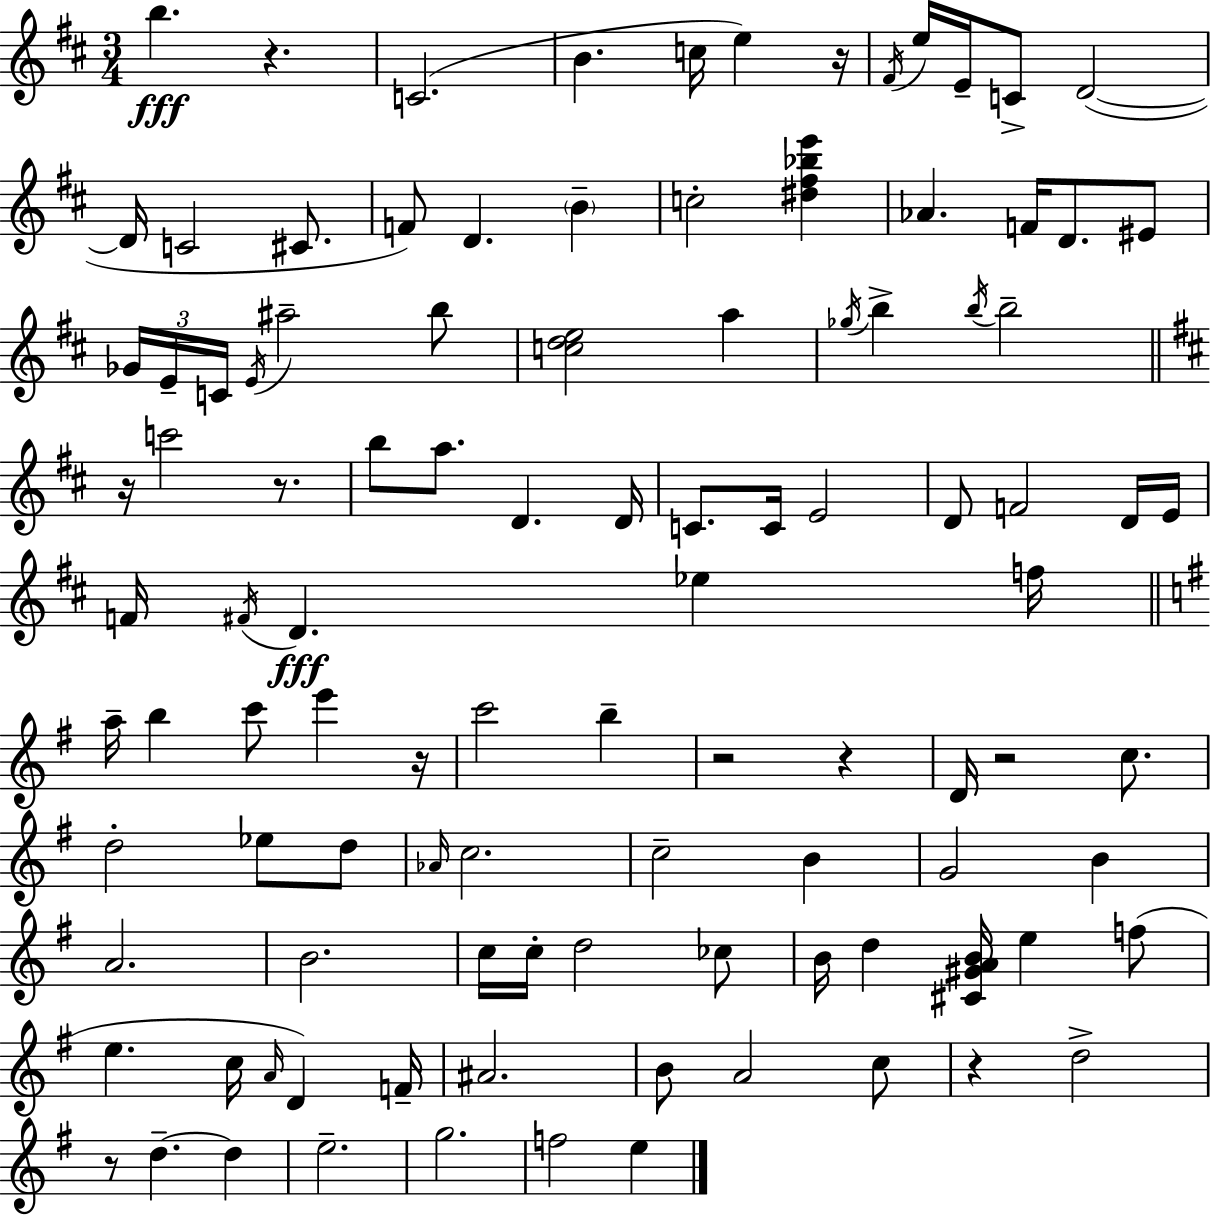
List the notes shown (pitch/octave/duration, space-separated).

B5/q. R/q. C4/h. B4/q. C5/s E5/q R/s {F#4/s} E5/s E4/s C4/e D4/h D4/s C4/h C#4/e. F4/e D4/q. B4/q C5/h [D#5,F#5,Bb5,E6]/q Ab4/q. F4/s D4/e. E#4/e 3(Gb4/s E4/s C4/s) {E4/s} A#5/h B5/e [C5,D5,E5]/h A5/q {Gb5/s} B5/q {B5/s} B5/h R/s C6/h R/e. B5/e A5/e. D4/q. D4/s C4/e. C4/s E4/h D4/e F4/h D4/s E4/s F4/s {F#4/s} D4/q. Eb5/q F5/s A5/s B5/q C6/e E6/q R/s C6/h B5/q R/h R/q D4/s R/h C5/e. D5/h Eb5/e D5/e {Ab4/s} C5/h. C5/h B4/q G4/h B4/q A4/h. B4/h. C5/s C5/s D5/h Cb5/e B4/s D5/q [C#4,G#4,A4,B4]/s E5/q F5/e E5/q. C5/s {A4/s} D4/q F4/s A#4/h. B4/e A4/h C5/e R/q D5/h R/e D5/q. D5/q E5/h. G5/h. F5/h E5/q